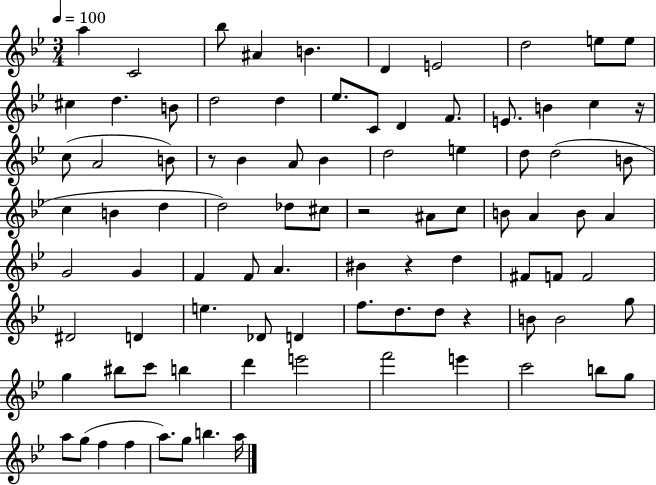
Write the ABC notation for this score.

X:1
T:
M:3/4
L:1/8
Q:1/4=100
K:Bb
a2 C4 | b ^A2 =B3 | D2 =E4 | d4 =e =e |
^c2 d3 =B | d4 d2 | e3/2 C D2 F3/2 | =E3/2 =B2 c2 z/2 |
(c A4 =B) | z B2 A B2 | d4 =e2 | d (d4 =B |
c2 =B2 d2 | d4) _d ^c | z4 ^A c | =B A2 =B A2 |
G4 G2 | F2 F A3 | ^B2 z2 d2 | ^F =F =F4 |
^D4 =D2 | =e3 _D =D2 | f3/2 d3/2 d z2 | =B =B4 g |
g2 ^b c' =b2 | d'2 =e'4 | f'4 =e'2 | c'4 =b g |
a (g f2 f2 | a3/2) g =b3 a/2 |]